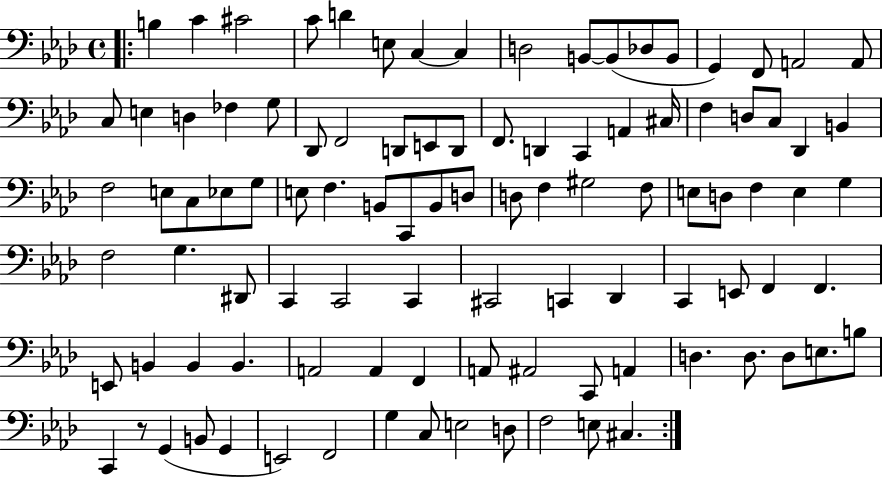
B3/q C4/q C#4/h C4/e D4/q E3/e C3/q C3/q D3/h B2/e B2/e Db3/e B2/e G2/q F2/e A2/h A2/e C3/e E3/q D3/q Fb3/q G3/e Db2/e F2/h D2/e E2/e D2/e F2/e. D2/q C2/q A2/q C#3/s F3/q D3/e C3/e Db2/q B2/q F3/h E3/e C3/e Eb3/e G3/e E3/e F3/q. B2/e C2/e B2/e D3/e D3/e F3/q G#3/h F3/e E3/e D3/e F3/q E3/q G3/q F3/h G3/q. D#2/e C2/q C2/h C2/q C#2/h C2/q Db2/q C2/q E2/e F2/q F2/q. E2/e B2/q B2/q B2/q. A2/h A2/q F2/q A2/e A#2/h C2/e A2/q D3/q. D3/e. D3/e E3/e. B3/e C2/q R/e G2/q B2/e G2/q E2/h F2/h G3/q C3/e E3/h D3/e F3/h E3/e C#3/q.